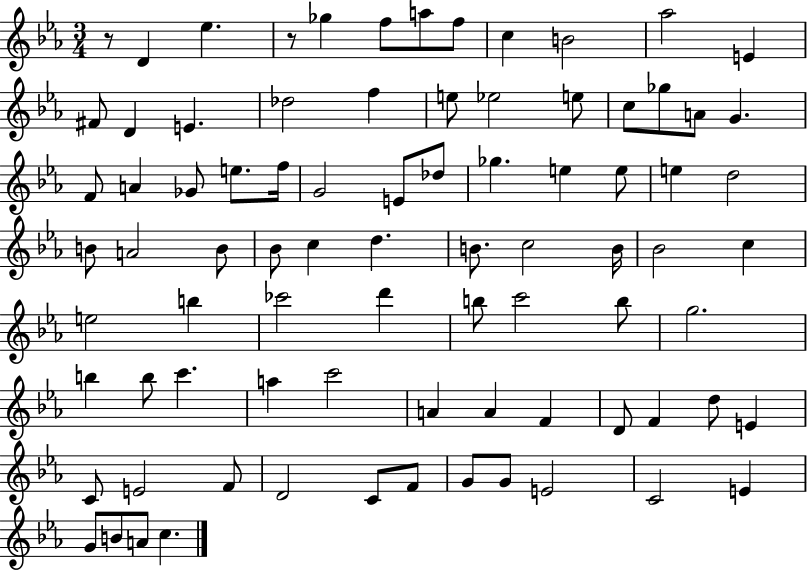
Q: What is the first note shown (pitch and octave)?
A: D4